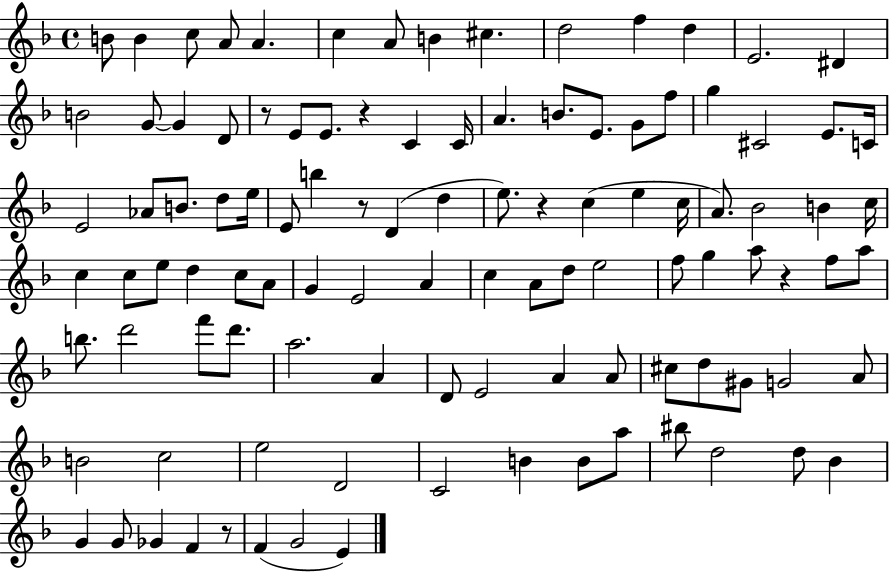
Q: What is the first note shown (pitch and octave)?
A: B4